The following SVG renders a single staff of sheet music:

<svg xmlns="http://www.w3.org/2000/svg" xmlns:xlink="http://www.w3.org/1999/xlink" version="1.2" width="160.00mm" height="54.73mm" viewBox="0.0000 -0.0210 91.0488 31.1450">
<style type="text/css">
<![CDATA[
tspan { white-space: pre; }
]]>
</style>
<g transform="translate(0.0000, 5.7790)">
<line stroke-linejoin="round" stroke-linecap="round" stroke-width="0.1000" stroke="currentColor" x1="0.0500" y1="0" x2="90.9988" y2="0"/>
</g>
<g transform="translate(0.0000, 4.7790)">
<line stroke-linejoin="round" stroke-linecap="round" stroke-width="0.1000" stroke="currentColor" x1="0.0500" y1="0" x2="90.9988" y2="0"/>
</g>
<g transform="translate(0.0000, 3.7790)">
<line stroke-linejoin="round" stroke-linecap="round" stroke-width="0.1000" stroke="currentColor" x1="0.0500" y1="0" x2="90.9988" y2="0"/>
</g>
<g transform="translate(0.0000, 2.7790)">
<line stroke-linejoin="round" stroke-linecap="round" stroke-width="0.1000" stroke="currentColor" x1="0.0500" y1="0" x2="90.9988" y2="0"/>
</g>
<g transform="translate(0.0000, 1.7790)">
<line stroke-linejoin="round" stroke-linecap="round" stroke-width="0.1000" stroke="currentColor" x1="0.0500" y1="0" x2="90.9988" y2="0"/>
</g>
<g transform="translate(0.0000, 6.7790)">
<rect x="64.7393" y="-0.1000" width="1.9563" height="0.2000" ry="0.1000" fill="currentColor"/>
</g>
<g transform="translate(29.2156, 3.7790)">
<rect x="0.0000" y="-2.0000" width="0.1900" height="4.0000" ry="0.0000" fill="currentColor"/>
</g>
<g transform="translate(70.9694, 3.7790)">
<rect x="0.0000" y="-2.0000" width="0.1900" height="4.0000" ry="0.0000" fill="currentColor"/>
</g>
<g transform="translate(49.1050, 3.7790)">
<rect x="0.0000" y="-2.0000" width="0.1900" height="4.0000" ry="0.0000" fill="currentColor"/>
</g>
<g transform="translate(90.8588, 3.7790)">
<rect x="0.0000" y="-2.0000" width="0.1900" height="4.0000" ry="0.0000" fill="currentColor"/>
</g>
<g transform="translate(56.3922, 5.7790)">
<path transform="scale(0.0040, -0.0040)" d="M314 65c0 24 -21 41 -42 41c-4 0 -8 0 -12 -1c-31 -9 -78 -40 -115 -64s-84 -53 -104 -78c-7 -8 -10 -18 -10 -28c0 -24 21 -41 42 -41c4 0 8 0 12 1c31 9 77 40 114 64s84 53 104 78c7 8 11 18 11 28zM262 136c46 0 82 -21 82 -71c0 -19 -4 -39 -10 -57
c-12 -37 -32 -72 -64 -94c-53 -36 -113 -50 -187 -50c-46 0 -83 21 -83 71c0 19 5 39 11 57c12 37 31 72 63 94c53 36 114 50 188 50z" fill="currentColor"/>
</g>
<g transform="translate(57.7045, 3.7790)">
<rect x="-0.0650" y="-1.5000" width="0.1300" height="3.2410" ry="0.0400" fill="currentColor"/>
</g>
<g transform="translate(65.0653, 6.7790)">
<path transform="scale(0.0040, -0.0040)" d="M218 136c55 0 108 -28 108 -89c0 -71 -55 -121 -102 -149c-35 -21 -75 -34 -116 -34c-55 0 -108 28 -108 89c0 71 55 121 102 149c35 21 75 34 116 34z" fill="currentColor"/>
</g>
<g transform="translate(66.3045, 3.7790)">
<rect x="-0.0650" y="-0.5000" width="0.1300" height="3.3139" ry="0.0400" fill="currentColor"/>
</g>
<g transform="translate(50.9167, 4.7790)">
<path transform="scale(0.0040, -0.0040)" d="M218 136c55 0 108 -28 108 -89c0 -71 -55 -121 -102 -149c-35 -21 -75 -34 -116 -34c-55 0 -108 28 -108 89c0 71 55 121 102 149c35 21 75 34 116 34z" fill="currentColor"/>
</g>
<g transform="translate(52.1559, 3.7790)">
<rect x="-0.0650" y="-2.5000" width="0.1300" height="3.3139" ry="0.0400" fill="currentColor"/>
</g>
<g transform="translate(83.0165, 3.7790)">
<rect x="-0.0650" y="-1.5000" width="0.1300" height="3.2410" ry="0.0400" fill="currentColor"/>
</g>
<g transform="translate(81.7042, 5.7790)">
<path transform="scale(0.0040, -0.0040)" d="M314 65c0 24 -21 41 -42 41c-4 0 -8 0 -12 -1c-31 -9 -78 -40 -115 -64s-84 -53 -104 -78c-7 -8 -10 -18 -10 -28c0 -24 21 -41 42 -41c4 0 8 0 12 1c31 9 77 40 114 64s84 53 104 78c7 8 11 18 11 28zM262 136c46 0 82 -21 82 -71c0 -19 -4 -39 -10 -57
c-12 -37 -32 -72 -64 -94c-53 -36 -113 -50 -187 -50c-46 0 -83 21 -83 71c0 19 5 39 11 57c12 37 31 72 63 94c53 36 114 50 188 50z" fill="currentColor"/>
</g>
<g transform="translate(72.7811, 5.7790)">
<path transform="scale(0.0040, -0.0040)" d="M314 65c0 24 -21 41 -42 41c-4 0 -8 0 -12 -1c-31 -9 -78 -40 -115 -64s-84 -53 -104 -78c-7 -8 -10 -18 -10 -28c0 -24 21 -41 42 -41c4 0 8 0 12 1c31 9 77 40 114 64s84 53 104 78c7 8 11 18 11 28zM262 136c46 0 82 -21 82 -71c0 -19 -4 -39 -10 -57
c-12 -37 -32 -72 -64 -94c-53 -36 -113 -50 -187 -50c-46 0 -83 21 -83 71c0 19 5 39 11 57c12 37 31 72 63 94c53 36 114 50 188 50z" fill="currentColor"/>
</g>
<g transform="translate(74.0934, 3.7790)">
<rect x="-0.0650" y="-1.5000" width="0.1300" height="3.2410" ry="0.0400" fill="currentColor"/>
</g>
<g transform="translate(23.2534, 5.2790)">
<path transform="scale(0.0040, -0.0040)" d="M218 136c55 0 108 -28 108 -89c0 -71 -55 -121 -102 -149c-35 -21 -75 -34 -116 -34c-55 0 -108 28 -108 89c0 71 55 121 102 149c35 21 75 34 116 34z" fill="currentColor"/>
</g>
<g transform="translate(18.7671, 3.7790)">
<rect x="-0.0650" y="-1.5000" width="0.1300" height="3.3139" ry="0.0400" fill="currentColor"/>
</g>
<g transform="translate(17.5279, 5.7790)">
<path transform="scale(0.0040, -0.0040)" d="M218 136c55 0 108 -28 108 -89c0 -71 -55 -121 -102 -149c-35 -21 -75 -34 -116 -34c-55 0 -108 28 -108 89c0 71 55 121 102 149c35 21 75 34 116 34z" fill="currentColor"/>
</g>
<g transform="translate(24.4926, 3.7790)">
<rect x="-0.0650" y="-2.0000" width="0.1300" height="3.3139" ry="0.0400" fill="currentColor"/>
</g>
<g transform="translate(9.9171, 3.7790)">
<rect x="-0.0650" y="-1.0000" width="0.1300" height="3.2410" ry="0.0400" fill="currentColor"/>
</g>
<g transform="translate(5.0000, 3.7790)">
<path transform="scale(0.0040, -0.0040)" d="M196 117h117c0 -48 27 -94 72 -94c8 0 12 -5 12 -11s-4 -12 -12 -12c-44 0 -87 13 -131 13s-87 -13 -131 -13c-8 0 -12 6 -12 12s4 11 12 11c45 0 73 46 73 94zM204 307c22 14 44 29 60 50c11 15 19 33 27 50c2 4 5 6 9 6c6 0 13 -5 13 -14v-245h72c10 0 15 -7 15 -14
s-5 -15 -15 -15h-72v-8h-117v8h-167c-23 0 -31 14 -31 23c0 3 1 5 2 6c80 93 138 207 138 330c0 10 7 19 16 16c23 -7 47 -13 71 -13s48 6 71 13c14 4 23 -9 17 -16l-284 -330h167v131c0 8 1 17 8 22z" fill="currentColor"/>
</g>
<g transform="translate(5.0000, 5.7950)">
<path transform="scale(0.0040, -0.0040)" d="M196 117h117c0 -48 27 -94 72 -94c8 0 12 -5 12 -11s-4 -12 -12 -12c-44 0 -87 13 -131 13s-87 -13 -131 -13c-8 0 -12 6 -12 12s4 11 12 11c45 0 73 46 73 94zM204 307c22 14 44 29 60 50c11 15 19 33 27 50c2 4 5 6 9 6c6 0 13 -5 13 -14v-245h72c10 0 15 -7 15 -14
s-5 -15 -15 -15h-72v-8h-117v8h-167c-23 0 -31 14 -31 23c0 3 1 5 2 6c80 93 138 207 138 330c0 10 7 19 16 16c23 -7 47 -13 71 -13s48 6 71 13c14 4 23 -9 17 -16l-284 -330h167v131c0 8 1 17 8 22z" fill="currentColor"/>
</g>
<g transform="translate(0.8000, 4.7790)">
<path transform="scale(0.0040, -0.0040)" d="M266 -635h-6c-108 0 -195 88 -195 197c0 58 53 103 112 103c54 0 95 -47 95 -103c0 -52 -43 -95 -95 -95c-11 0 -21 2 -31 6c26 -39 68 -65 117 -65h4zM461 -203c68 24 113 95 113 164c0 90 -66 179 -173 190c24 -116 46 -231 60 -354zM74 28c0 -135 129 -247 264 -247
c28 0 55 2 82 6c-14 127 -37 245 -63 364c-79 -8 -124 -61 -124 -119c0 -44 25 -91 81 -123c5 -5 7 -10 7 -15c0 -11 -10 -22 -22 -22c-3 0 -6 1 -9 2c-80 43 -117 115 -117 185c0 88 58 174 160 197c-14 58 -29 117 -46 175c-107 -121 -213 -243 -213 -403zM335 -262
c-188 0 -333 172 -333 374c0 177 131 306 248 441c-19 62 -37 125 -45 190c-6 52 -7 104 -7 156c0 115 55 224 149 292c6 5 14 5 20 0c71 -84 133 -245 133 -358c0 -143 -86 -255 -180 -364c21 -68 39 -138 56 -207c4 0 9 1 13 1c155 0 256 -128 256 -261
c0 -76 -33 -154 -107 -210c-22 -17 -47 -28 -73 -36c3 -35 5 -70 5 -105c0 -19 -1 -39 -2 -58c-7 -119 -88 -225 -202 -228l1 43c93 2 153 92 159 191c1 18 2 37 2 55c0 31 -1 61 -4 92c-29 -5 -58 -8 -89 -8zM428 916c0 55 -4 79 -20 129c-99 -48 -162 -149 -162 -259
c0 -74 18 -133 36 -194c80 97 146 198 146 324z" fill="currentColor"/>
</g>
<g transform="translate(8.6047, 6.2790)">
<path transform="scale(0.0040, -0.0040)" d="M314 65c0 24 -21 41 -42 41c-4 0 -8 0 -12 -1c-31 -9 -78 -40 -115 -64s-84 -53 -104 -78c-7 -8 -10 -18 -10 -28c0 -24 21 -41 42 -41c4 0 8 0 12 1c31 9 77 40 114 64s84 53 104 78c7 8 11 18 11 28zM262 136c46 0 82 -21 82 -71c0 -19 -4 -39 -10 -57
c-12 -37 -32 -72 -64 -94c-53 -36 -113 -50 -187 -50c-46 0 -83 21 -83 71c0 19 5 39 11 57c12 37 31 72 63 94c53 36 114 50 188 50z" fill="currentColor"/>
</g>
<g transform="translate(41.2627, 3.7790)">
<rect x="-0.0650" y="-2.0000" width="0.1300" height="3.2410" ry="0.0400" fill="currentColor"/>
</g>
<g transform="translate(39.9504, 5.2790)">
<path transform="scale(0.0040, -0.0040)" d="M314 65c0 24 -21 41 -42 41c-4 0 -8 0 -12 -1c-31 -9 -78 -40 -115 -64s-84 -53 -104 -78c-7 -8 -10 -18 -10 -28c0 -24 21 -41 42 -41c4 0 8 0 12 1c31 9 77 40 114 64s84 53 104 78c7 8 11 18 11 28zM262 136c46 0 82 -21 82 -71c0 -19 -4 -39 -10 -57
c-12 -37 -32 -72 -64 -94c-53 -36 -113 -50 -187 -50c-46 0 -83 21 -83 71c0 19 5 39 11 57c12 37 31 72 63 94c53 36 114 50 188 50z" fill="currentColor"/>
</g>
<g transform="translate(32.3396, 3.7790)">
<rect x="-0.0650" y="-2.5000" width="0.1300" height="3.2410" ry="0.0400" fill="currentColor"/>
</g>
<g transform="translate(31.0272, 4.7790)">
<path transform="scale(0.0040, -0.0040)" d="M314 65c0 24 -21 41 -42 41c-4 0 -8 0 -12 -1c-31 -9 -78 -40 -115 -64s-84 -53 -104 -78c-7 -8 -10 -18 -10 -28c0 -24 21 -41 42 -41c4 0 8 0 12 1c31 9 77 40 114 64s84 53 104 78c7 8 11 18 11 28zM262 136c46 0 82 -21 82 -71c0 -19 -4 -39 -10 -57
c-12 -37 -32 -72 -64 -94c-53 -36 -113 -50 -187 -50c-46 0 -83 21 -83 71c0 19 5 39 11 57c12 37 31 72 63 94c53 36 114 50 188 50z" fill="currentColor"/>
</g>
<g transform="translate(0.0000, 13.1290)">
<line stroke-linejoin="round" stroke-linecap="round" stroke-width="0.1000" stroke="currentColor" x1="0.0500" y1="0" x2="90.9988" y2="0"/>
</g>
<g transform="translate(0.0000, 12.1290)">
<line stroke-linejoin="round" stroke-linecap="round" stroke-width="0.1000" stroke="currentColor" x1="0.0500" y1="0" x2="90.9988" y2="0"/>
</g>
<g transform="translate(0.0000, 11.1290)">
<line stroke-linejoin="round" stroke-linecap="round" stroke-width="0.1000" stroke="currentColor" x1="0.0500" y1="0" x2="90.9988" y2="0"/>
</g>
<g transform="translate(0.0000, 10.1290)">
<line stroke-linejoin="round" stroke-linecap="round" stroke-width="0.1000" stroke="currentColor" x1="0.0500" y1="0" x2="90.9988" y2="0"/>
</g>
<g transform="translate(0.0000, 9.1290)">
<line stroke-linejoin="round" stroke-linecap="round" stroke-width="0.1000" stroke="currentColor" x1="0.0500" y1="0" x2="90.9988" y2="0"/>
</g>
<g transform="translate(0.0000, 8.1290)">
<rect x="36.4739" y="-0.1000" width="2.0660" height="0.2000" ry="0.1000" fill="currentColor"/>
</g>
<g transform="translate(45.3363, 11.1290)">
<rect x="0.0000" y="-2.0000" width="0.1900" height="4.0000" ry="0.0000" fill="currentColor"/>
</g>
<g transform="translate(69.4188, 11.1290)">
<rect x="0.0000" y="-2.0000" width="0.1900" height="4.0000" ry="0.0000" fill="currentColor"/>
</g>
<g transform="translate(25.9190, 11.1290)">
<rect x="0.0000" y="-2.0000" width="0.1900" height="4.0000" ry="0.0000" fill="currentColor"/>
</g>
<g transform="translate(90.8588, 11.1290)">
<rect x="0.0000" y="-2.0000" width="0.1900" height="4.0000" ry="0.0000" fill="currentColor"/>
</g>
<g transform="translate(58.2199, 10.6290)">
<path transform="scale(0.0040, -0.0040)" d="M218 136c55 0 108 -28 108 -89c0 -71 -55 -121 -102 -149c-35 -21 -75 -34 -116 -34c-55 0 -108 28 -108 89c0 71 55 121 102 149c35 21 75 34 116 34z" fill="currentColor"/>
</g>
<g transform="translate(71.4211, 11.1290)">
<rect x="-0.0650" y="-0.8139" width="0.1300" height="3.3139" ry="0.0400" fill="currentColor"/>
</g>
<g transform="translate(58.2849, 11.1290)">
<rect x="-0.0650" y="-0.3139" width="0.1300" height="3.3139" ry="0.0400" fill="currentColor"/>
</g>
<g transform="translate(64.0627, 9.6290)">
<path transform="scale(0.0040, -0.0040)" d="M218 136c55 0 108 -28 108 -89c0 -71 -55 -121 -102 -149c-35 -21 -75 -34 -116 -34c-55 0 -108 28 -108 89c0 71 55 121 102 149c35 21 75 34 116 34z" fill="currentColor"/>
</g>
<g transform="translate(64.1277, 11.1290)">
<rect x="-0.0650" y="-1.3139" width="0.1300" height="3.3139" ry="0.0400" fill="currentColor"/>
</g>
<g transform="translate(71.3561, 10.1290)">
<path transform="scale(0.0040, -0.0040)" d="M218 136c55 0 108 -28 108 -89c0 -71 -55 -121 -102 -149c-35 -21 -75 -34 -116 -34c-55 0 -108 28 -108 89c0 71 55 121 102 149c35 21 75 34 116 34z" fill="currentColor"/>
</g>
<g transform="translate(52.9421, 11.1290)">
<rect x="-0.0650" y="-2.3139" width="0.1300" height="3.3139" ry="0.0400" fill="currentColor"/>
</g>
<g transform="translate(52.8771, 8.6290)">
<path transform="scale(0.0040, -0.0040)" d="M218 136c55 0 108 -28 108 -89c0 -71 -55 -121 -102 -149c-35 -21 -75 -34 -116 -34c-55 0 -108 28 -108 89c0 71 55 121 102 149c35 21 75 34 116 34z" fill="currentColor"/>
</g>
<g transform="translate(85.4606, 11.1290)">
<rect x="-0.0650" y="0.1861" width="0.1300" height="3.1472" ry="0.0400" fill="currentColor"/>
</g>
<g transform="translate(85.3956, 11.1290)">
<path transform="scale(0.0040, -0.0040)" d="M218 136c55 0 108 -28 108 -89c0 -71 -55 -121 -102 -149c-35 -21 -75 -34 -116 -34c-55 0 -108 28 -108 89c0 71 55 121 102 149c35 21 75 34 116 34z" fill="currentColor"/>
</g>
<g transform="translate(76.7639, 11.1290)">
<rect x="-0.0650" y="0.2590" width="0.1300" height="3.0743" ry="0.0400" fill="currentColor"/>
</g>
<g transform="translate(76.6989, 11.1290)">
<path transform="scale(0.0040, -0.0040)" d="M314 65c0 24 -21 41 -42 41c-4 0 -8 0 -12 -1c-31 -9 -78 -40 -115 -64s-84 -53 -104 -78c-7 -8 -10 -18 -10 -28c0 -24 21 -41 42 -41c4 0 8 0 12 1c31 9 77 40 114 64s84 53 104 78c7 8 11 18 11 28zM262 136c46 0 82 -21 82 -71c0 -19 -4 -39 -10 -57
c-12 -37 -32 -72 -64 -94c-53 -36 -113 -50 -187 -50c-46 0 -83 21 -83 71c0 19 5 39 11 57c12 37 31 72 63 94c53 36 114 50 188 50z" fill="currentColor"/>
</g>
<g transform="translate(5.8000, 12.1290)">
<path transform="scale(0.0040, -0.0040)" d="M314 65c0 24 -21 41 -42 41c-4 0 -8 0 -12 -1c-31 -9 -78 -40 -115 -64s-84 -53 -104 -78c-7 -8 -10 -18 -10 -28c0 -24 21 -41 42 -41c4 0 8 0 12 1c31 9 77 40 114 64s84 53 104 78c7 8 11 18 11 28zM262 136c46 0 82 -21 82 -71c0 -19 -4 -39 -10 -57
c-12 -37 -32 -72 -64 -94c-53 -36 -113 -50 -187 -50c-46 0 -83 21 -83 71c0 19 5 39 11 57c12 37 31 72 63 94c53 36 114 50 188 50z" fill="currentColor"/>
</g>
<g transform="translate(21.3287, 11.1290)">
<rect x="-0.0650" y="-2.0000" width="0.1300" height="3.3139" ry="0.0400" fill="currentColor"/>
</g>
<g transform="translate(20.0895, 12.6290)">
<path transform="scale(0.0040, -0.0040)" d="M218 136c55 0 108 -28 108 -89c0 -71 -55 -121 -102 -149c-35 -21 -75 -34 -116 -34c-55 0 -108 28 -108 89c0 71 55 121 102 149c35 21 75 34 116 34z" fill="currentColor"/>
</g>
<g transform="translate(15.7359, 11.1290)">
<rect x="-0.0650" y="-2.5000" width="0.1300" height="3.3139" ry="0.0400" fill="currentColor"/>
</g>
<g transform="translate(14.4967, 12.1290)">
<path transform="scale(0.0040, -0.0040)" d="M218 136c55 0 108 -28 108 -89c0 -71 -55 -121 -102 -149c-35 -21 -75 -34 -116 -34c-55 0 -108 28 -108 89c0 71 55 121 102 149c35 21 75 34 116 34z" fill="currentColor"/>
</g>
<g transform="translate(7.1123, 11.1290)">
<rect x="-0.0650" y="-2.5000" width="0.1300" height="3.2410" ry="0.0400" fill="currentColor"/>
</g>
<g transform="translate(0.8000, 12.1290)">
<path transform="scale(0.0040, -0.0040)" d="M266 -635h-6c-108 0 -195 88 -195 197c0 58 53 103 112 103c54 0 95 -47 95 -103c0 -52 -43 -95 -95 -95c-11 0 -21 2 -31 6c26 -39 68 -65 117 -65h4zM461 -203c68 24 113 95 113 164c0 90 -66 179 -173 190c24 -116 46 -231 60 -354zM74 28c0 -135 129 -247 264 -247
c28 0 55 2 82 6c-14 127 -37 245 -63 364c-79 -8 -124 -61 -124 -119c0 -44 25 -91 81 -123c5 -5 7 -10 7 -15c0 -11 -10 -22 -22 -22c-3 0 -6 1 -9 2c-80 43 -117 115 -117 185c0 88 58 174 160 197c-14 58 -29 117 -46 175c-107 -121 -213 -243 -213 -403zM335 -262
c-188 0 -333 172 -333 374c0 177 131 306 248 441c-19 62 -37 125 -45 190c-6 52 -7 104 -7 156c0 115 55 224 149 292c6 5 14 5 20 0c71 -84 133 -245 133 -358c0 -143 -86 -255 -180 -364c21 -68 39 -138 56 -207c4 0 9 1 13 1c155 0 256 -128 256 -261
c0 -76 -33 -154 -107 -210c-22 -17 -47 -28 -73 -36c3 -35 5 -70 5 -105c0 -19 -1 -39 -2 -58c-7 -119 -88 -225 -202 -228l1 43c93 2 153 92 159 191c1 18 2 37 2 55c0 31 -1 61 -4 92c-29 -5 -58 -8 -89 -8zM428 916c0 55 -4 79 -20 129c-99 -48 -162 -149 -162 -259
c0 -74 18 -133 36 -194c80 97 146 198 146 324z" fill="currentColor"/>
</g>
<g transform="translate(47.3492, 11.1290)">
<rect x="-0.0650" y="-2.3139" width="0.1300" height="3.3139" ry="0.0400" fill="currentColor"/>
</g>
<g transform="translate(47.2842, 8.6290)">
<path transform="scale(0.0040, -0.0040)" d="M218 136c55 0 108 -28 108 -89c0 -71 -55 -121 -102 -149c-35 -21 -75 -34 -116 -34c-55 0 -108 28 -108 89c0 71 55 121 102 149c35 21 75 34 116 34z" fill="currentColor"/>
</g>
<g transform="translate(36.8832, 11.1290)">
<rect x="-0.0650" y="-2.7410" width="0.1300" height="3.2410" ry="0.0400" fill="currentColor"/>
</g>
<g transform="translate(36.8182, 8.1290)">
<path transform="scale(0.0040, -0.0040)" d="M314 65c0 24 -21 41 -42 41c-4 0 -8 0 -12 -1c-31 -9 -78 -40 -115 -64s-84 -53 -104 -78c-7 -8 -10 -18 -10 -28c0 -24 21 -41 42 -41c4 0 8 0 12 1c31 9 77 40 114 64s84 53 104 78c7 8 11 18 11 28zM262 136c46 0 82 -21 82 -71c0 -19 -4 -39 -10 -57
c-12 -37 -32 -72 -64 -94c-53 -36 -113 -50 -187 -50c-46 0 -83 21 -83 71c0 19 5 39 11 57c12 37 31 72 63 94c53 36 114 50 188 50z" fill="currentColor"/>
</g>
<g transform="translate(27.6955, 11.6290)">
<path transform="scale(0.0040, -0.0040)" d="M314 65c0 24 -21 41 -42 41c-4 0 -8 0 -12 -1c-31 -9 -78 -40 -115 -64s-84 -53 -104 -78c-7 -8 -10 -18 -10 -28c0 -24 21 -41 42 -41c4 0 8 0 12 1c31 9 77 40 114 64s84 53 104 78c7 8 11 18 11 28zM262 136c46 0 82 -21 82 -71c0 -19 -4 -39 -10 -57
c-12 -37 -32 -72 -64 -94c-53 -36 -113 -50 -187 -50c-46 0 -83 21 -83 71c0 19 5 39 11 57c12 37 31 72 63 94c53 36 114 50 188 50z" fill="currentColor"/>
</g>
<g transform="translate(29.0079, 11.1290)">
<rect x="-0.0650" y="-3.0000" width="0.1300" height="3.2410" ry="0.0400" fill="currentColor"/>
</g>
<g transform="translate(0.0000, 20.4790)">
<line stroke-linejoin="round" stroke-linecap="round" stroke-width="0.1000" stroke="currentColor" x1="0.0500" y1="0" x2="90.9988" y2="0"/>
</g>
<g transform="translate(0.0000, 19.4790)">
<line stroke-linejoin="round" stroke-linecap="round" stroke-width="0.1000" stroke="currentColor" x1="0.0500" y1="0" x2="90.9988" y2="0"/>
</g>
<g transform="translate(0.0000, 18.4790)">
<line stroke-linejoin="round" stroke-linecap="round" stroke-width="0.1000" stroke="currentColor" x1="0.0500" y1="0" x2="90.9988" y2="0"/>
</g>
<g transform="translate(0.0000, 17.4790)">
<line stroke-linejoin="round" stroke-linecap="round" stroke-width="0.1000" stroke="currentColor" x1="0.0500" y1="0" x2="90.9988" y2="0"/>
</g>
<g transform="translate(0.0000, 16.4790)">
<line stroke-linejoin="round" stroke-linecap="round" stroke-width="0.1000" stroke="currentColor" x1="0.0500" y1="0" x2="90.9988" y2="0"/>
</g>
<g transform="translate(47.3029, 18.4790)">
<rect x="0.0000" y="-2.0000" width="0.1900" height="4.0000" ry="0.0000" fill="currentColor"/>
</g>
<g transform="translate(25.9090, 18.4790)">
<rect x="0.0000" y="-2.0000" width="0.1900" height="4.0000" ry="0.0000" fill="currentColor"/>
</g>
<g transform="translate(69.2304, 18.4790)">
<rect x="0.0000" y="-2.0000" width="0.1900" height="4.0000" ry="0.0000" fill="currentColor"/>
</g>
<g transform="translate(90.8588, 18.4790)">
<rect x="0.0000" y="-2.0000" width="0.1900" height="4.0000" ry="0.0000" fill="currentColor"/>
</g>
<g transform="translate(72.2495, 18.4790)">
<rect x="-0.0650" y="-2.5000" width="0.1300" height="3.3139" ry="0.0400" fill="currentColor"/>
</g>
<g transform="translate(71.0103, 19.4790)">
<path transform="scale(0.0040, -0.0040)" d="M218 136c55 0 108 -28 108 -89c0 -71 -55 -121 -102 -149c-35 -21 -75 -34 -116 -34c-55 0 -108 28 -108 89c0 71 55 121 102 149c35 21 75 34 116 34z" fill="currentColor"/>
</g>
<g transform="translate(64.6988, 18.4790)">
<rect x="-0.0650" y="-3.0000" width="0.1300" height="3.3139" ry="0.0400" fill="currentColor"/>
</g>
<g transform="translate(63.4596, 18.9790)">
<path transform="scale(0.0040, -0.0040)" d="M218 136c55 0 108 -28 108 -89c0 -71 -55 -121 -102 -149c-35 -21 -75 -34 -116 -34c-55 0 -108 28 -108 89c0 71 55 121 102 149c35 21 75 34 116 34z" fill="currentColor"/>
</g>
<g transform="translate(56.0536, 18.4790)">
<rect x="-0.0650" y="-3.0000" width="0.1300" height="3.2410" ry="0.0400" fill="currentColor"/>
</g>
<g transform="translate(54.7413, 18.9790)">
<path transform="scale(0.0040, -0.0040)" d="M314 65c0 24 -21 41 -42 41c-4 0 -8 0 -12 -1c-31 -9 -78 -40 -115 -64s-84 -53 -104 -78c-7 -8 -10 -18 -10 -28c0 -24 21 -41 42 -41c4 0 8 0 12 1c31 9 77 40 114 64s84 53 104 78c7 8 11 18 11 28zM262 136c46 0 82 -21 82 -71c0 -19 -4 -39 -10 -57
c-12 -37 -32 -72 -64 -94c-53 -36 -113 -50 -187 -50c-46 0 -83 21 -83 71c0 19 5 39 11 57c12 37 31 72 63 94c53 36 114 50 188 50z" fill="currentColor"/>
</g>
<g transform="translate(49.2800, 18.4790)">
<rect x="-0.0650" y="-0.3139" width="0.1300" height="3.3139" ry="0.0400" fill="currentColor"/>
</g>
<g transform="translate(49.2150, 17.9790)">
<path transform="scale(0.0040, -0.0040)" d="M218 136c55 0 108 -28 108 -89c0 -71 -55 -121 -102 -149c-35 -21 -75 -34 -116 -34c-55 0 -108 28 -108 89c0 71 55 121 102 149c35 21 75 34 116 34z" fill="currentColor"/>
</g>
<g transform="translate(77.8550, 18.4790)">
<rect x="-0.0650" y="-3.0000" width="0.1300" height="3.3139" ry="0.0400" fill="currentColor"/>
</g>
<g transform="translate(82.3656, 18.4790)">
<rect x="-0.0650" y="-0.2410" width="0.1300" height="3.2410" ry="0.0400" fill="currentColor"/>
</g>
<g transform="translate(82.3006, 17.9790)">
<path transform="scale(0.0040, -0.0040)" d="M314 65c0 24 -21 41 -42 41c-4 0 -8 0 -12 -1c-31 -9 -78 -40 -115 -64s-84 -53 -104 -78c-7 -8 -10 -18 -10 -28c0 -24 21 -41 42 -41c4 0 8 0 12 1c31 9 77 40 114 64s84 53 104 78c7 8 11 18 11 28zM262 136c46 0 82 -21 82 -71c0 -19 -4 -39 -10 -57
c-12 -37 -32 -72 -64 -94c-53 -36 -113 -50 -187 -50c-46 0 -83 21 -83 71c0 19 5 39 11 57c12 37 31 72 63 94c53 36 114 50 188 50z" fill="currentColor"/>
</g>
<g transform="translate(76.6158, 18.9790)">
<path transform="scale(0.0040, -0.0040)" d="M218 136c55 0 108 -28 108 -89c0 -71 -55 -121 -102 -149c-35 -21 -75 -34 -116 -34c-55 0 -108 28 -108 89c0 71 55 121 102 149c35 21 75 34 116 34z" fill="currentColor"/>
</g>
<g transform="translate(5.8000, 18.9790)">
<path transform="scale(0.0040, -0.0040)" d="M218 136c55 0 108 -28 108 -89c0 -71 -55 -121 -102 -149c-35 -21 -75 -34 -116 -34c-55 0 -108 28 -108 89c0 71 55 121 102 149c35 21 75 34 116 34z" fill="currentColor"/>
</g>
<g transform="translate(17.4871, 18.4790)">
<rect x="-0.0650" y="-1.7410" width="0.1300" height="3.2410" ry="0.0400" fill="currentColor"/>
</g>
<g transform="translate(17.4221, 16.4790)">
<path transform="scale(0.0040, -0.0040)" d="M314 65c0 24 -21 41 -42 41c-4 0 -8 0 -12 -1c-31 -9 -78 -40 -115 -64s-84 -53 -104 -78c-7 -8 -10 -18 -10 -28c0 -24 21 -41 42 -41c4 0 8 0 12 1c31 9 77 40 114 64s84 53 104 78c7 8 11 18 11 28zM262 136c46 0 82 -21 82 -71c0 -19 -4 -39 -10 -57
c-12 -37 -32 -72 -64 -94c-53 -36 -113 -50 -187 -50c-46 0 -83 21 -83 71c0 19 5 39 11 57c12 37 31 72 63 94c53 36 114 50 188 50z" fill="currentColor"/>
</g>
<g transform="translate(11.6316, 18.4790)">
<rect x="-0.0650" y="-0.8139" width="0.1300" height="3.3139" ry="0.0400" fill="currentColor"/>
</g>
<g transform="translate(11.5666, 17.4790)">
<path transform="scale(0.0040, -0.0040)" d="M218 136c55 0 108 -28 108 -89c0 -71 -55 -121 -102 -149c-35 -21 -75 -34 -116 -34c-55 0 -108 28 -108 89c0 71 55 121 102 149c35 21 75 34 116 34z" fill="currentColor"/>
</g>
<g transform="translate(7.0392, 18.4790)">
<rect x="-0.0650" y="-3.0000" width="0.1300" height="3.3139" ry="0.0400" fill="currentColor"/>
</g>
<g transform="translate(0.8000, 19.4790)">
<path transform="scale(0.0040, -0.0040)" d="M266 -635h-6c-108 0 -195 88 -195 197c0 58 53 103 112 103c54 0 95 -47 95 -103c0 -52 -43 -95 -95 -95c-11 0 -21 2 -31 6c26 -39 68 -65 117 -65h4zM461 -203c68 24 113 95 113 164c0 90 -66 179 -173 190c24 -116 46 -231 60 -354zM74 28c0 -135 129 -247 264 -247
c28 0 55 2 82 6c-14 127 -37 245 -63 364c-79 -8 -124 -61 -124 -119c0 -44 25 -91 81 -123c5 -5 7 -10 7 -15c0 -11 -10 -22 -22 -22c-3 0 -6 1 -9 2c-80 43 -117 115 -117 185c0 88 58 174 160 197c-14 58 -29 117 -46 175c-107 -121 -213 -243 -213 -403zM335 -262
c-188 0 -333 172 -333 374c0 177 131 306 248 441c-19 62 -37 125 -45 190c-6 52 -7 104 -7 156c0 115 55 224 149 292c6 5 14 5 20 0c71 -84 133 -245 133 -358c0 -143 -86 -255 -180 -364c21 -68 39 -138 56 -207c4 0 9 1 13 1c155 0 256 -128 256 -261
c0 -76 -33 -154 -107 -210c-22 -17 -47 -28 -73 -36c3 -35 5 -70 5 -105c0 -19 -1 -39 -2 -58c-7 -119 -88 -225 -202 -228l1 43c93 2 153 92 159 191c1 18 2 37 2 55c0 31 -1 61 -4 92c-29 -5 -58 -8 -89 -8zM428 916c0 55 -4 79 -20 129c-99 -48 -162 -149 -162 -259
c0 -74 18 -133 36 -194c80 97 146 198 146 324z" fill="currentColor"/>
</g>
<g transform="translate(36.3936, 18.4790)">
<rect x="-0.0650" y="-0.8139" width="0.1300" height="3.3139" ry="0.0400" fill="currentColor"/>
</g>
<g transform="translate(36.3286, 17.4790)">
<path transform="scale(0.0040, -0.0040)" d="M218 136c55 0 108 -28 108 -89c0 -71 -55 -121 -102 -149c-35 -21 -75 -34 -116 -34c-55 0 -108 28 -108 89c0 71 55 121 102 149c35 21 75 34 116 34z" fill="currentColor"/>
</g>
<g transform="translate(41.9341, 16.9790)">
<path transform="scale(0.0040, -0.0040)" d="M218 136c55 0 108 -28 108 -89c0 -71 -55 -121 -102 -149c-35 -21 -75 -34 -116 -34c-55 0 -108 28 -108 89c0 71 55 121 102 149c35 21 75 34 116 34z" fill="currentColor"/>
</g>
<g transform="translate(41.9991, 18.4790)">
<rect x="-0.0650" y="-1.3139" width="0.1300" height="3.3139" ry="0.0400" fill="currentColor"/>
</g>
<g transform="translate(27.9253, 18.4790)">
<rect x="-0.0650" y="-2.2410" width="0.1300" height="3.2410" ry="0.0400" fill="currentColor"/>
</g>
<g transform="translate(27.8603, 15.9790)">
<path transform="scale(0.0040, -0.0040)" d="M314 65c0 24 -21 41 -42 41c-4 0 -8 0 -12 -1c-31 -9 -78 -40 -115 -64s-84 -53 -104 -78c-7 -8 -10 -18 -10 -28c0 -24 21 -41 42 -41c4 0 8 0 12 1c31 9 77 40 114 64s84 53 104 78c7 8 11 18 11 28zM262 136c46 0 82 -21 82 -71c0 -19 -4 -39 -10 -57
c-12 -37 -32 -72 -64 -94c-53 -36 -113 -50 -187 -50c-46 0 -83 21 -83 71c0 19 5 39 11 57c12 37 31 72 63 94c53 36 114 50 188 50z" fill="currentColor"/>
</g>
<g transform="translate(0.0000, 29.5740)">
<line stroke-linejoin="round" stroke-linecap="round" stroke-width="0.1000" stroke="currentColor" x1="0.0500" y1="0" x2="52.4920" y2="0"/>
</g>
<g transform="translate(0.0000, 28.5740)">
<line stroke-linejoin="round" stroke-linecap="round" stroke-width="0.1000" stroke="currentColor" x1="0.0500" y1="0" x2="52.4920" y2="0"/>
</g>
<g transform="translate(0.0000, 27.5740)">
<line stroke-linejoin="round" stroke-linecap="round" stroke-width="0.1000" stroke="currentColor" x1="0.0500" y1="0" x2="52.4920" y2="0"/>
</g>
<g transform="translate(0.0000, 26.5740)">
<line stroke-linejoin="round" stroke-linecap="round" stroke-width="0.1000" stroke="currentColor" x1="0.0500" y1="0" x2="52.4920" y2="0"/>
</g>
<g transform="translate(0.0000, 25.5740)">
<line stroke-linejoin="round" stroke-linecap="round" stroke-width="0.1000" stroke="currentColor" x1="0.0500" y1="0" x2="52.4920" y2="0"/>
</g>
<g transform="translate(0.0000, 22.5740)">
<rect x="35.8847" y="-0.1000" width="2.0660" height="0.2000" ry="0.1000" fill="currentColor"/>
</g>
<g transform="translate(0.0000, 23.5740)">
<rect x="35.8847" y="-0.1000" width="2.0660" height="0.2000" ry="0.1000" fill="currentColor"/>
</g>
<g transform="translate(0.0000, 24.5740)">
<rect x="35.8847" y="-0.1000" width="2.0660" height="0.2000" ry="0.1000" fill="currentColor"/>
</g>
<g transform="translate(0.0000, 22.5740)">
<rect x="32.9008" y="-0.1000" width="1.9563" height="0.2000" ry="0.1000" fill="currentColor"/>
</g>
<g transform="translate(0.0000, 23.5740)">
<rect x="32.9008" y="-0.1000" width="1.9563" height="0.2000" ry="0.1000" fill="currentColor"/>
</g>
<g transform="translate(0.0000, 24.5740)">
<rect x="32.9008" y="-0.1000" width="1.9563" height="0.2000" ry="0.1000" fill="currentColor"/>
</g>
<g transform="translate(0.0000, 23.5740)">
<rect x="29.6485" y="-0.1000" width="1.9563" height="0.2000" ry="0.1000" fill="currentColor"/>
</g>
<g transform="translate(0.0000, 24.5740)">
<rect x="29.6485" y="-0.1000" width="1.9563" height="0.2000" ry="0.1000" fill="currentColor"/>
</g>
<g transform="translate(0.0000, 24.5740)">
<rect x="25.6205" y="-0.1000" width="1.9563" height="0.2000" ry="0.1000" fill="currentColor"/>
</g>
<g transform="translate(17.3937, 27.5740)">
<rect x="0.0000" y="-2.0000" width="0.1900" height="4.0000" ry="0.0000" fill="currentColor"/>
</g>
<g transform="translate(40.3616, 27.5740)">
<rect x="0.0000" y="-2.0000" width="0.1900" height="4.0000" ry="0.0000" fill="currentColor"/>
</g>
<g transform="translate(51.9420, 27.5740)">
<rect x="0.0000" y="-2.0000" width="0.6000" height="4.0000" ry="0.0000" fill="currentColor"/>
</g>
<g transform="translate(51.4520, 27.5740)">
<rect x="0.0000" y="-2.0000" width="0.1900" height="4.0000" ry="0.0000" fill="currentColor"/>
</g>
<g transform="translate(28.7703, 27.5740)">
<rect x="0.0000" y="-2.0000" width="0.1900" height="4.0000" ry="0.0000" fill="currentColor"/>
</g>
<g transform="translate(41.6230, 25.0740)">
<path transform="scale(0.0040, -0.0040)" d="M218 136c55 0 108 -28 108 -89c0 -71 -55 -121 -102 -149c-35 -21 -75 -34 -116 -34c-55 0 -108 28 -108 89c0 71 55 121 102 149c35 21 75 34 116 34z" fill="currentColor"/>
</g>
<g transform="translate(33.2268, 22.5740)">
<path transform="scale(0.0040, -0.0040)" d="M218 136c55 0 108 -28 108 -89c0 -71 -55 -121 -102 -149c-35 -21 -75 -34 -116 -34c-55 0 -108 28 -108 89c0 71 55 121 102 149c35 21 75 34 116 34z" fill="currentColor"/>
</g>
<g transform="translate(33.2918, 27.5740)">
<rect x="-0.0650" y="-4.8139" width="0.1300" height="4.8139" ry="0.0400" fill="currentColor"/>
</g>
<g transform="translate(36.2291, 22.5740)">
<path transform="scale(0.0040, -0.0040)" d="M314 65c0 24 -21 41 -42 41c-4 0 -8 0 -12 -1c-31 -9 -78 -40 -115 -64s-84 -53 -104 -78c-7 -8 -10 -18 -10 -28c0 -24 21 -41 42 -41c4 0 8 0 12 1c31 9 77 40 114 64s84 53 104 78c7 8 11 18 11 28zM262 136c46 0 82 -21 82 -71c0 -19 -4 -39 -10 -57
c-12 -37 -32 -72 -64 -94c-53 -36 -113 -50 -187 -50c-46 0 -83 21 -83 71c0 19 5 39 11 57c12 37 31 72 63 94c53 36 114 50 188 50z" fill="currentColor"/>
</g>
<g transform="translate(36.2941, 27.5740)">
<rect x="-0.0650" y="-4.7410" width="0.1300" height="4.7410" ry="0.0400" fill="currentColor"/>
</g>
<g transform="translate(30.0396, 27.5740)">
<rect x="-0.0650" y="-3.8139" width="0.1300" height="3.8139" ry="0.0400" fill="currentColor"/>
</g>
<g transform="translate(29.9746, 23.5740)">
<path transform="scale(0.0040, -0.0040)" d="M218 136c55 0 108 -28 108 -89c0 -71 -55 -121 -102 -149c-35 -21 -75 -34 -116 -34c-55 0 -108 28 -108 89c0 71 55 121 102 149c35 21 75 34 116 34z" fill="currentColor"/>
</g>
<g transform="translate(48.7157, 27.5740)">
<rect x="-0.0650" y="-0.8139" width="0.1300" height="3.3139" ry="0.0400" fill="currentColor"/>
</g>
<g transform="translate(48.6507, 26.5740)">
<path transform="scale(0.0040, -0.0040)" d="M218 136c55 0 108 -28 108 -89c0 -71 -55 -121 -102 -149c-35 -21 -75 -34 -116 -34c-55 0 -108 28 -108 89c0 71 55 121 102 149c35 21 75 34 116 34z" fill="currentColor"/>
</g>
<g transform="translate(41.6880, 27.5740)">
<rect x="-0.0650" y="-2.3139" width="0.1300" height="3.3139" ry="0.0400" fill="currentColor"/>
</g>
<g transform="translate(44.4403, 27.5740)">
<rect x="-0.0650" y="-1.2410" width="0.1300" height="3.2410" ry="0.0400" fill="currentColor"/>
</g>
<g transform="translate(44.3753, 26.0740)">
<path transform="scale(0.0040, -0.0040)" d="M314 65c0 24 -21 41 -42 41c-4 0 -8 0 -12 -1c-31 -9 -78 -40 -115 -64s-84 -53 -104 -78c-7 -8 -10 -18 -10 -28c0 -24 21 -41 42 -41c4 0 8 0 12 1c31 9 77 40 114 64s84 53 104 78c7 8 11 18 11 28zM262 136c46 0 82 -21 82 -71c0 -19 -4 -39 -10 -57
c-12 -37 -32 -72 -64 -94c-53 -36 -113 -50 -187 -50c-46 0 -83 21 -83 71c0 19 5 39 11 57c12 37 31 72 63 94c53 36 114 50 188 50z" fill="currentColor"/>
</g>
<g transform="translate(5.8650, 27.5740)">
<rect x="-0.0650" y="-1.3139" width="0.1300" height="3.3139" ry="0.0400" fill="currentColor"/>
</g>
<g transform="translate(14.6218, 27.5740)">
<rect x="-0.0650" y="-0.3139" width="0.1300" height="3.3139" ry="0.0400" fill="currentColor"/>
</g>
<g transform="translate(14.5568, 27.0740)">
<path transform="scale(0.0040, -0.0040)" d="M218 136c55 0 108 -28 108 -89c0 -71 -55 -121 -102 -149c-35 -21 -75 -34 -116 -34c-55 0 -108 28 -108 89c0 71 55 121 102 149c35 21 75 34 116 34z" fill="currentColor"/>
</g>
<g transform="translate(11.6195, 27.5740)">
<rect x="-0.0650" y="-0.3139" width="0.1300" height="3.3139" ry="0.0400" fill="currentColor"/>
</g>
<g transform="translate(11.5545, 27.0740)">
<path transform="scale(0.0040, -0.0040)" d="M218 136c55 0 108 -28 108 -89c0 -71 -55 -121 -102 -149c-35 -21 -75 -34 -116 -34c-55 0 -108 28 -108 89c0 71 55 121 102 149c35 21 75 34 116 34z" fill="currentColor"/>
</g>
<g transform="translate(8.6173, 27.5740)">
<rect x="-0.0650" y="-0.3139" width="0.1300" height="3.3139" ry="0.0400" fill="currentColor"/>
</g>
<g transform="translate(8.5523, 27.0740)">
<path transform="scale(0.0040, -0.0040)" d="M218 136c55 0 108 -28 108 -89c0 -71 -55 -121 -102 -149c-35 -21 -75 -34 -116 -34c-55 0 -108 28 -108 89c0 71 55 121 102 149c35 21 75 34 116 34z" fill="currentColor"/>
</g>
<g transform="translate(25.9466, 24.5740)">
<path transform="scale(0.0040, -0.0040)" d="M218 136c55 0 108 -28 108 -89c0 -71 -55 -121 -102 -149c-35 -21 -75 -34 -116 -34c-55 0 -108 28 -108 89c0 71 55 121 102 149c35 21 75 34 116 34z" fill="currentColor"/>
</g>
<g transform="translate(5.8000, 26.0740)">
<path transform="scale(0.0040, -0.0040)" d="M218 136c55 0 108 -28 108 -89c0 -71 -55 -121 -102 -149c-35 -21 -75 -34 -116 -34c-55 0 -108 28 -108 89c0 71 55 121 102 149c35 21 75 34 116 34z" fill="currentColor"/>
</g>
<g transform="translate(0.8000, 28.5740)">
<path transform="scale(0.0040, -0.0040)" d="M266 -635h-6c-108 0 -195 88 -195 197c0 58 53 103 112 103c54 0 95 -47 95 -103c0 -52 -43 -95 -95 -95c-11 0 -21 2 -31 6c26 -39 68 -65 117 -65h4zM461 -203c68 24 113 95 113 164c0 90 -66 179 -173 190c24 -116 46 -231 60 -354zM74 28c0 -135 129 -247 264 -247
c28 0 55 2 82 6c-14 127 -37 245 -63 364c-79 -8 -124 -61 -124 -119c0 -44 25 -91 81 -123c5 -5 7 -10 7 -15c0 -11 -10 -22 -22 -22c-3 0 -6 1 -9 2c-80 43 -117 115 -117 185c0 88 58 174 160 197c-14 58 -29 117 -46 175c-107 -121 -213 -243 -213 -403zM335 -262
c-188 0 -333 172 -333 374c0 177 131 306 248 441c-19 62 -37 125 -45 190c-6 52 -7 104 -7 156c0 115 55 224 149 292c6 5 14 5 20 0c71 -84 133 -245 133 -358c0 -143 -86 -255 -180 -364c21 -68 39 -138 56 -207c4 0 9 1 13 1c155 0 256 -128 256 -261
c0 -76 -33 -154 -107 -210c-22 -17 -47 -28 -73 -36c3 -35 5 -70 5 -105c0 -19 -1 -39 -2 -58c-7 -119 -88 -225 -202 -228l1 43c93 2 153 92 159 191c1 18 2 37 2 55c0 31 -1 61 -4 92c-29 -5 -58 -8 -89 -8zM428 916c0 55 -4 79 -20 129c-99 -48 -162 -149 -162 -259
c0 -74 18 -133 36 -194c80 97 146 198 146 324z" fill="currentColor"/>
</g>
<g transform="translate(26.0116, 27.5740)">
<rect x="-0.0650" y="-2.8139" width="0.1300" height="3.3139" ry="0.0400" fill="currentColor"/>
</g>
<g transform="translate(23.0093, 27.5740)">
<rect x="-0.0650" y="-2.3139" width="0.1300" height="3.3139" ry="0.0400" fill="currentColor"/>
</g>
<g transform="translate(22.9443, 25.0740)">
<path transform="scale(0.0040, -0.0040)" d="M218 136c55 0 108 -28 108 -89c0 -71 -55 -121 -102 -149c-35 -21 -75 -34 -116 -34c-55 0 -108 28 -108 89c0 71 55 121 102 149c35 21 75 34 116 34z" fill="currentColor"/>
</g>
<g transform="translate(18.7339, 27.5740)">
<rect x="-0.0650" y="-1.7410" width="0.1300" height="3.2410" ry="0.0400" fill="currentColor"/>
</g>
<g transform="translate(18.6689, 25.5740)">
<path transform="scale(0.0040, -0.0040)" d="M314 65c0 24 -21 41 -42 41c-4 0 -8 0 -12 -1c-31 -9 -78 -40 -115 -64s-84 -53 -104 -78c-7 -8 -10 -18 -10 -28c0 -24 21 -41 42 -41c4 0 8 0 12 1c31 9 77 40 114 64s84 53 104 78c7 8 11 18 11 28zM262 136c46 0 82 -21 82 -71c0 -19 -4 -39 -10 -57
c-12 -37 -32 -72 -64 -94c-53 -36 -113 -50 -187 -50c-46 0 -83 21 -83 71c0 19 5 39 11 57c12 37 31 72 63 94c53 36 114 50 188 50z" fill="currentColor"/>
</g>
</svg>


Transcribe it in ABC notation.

X:1
T:
M:4/4
L:1/8
K:C
D4 E2 F2 | G4 F4 | G2 E4 C2 | E4 E4 |
G4 G2 F2 | A4 a4 | g2 g2 c2 e2 | d2 B4 B2 |
A2 d2 f4 | g4 d2 e2 | c2 A4 A2 | G2 A2 c4 |
e2 c2 c2 c2 | f4 g2 a2 | c'2 e'2 e'4 | g2 e4 d2 |]